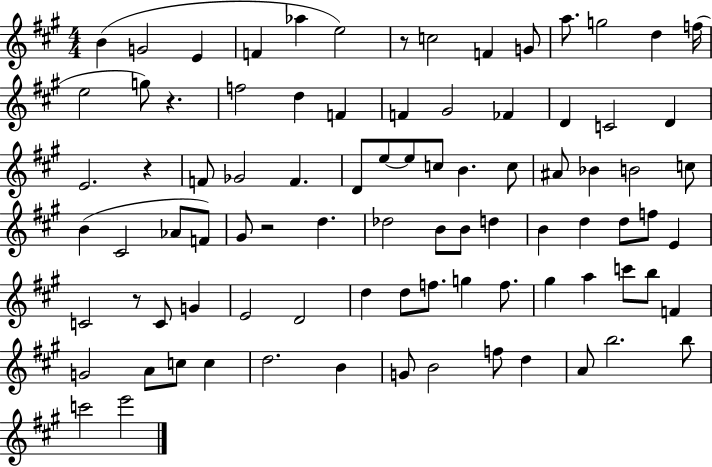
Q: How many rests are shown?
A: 5